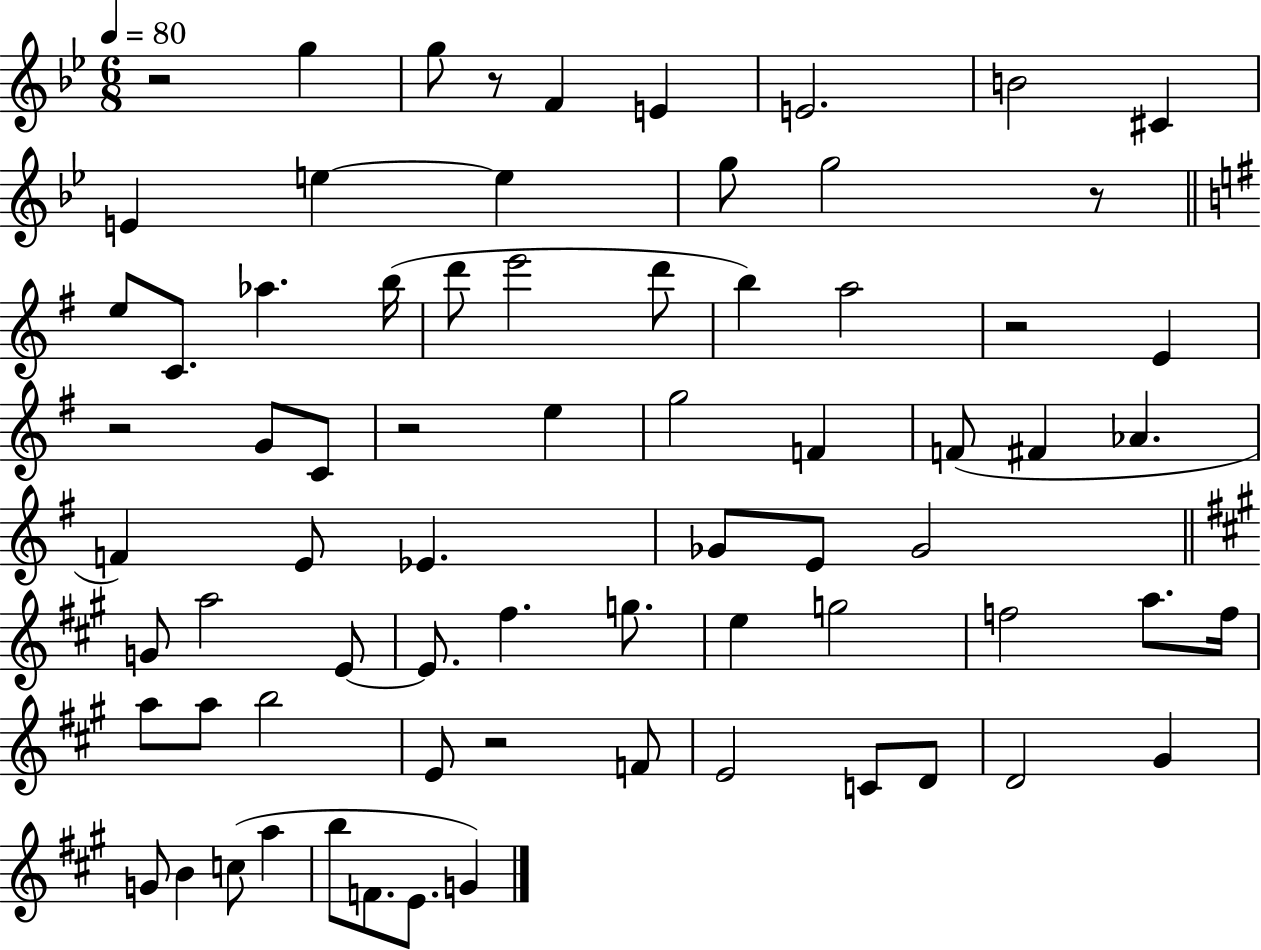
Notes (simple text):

R/h G5/q G5/e R/e F4/q E4/q E4/h. B4/h C#4/q E4/q E5/q E5/q G5/e G5/h R/e E5/e C4/e. Ab5/q. B5/s D6/e E6/h D6/e B5/q A5/h R/h E4/q R/h G4/e C4/e R/h E5/q G5/h F4/q F4/e F#4/q Ab4/q. F4/q E4/e Eb4/q. Gb4/e E4/e Gb4/h G4/e A5/h E4/e E4/e. F#5/q. G5/e. E5/q G5/h F5/h A5/e. F5/s A5/e A5/e B5/h E4/e R/h F4/e E4/h C4/e D4/e D4/h G#4/q G4/e B4/q C5/e A5/q B5/e F4/e. E4/e. G4/q